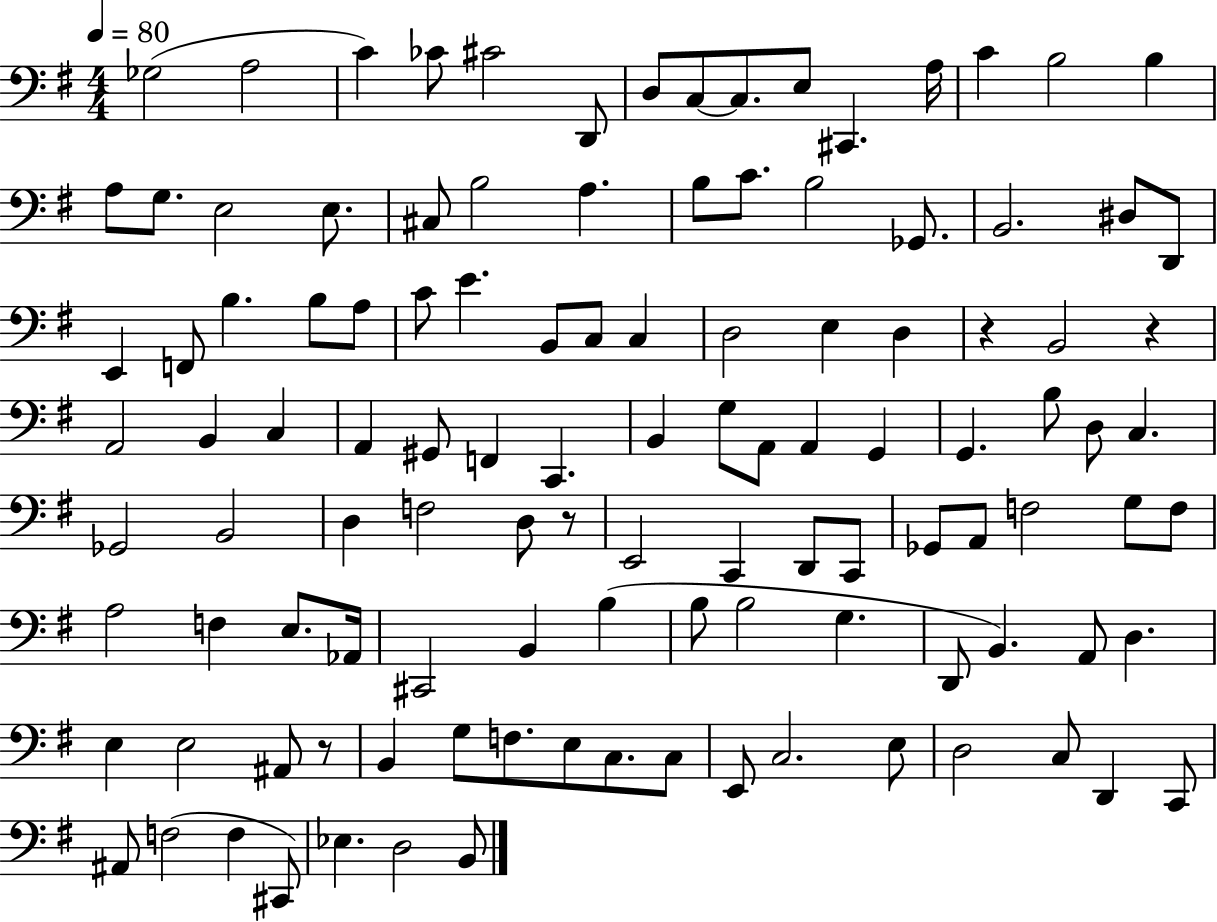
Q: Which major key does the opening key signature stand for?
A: G major